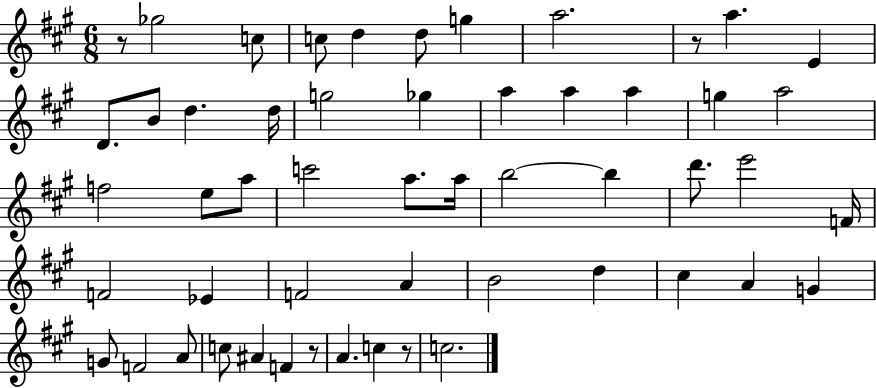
{
  \clef treble
  \numericTimeSignature
  \time 6/8
  \key a \major
  r8 ges''2 c''8 | c''8 d''4 d''8 g''4 | a''2. | r8 a''4. e'4 | \break d'8. b'8 d''4. d''16 | g''2 ges''4 | a''4 a''4 a''4 | g''4 a''2 | \break f''2 e''8 a''8 | c'''2 a''8. a''16 | b''2~ b''4 | d'''8. e'''2 f'16 | \break f'2 ees'4 | f'2 a'4 | b'2 d''4 | cis''4 a'4 g'4 | \break g'8 f'2 a'8 | c''8 ais'4 f'4 r8 | a'4. c''4 r8 | c''2. | \break \bar "|."
}